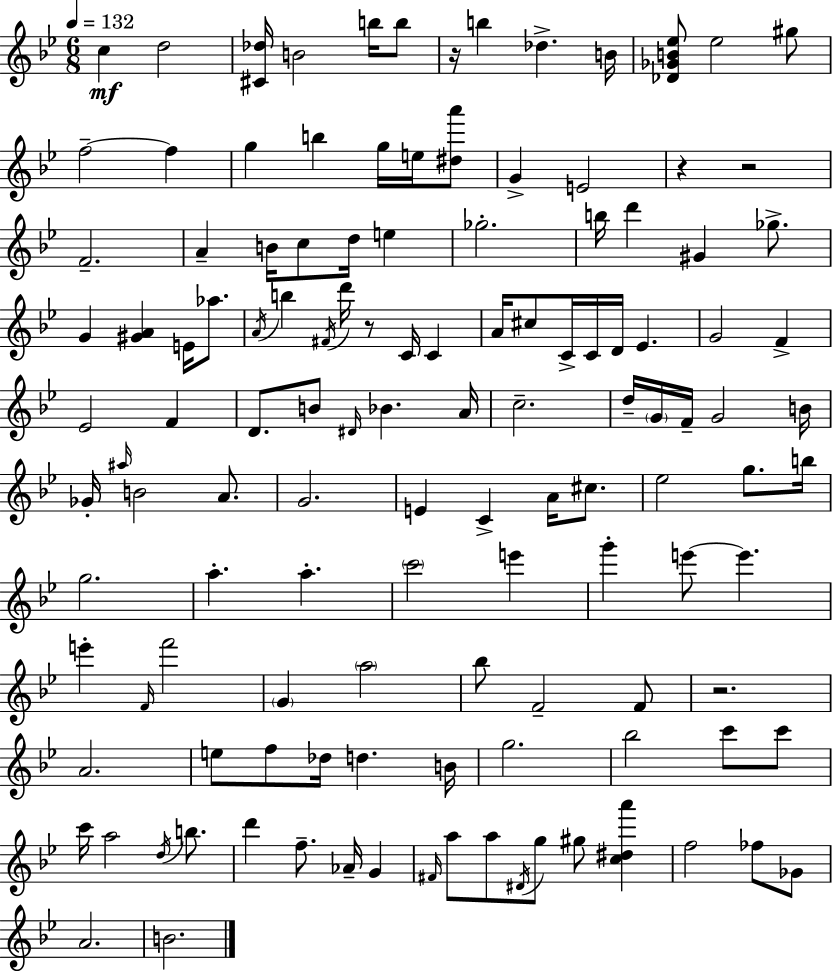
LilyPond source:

{
  \clef treble
  \numericTimeSignature
  \time 6/8
  \key g \minor
  \tempo 4 = 132
  c''4\mf d''2 | <cis' des''>16 b'2 b''16 b''8 | r16 b''4 des''4.-> b'16 | <des' ges' b' ees''>8 ees''2 gis''8 | \break f''2--~ f''4 | g''4 b''4 g''16 e''16 <dis'' a'''>8 | g'4-> e'2 | r4 r2 | \break f'2.-- | a'4-- b'16 c''8 d''16 e''4 | ges''2.-. | b''16 d'''4 gis'4 ges''8.-> | \break g'4 <gis' a'>4 e'16 aes''8. | \acciaccatura { a'16 } b''4 \acciaccatura { fis'16 } d'''16 r8 c'16 c'4 | a'16 cis''8 c'16-> c'16 d'16 ees'4. | g'2 f'4-> | \break ees'2 f'4 | d'8. b'8 \grace { dis'16 } bes'4. a'16 | c''2.-- | d''16-- \parenthesize g'16 f'16-- g'2 b'16 | \break ges'16-. \grace { ais''16 } b'2 a'8. | g'2. | e'4 c'4-> a'16 cis''8. | ees''2 g''8. b''16 | \break g''2. | a''4.-. a''4.-. | \parenthesize c'''2 e'''4 | g'''4-. e'''8~ e'''4. | \break e'''4-. \grace { f'16 } f'''2 | \parenthesize g'4 \parenthesize a''2 | bes''8 f'2-- f'8 | r2. | \break a'2. | e''8 f''8 des''16 d''4. b'16 | g''2. | bes''2 c'''8 c'''8 | \break c'''16 a''2 \acciaccatura { d''16 } b''8. | d'''4 f''8.-- aes'16-- g'4 | \grace { fis'16 } a''8 a''8 \acciaccatura { dis'16 } g''8 gis''8 <c'' dis'' a'''>4 | f''2 fes''8 ges'8 | \break a'2. | b'2. | \bar "|."
}